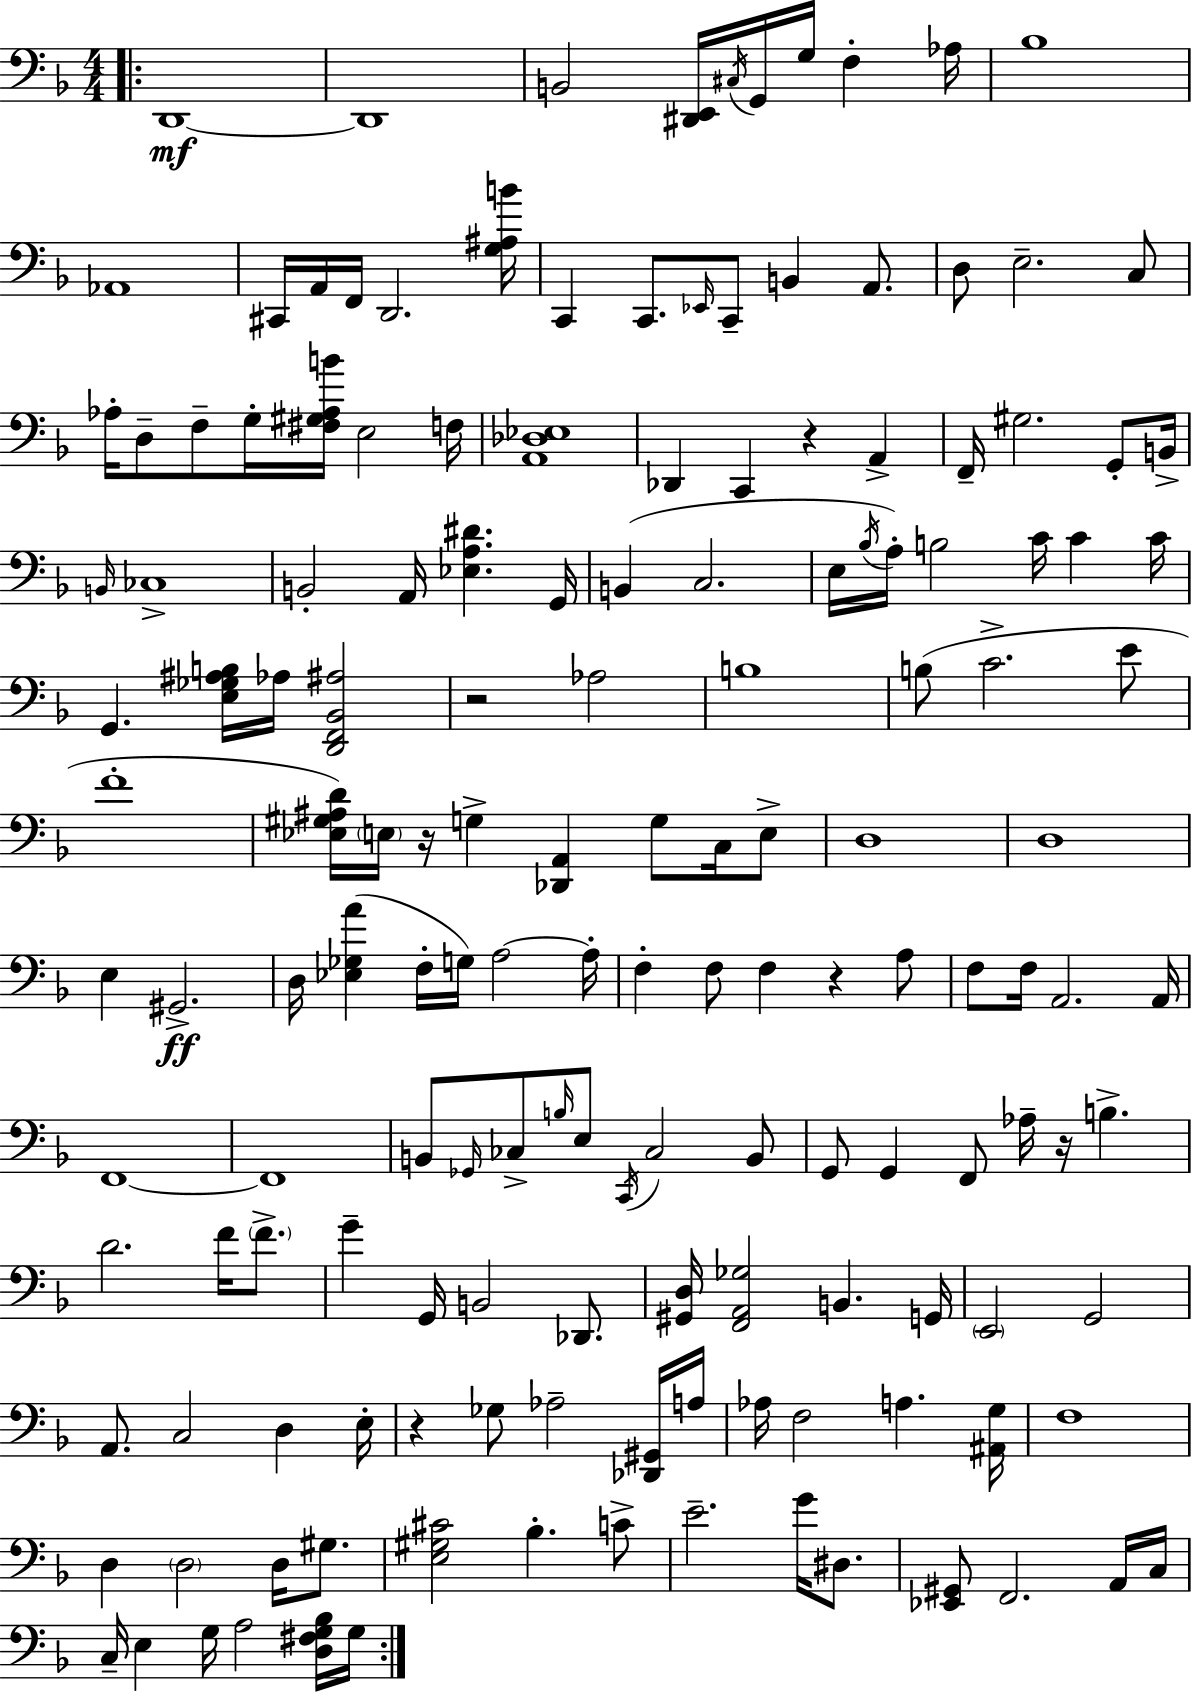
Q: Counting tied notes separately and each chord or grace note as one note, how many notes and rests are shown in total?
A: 157